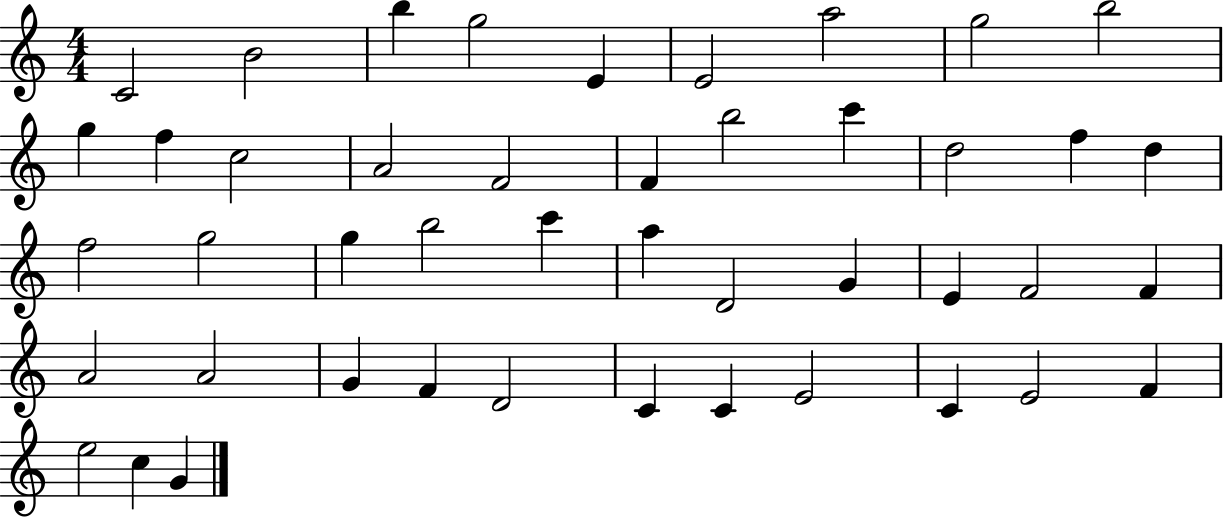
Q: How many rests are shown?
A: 0